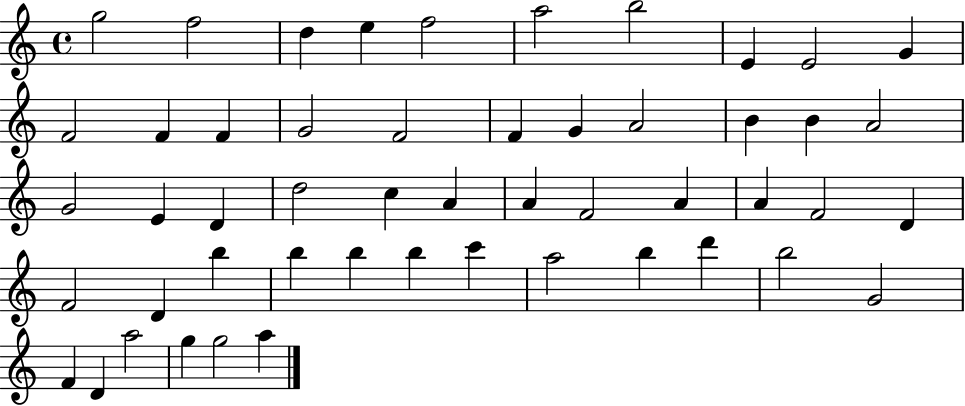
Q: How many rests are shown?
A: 0